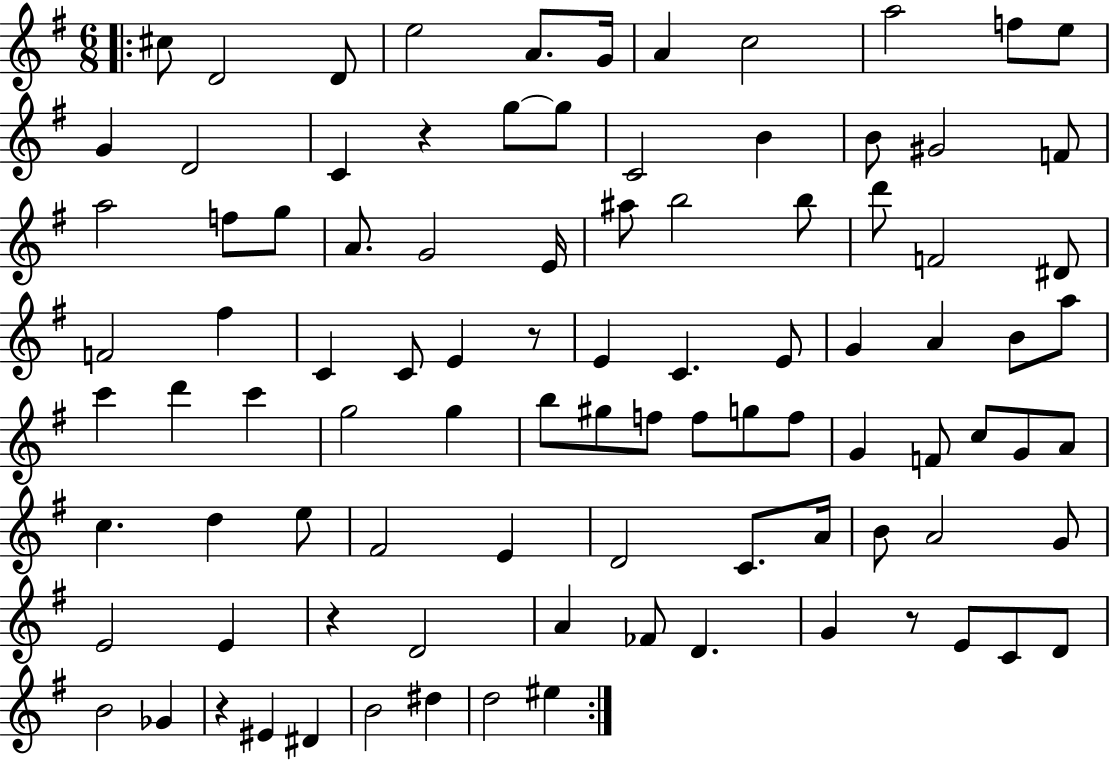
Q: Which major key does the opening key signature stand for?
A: G major